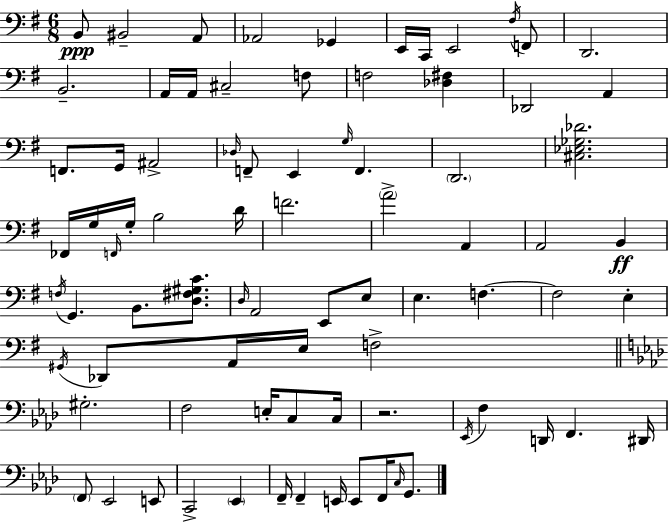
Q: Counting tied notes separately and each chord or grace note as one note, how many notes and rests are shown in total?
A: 81